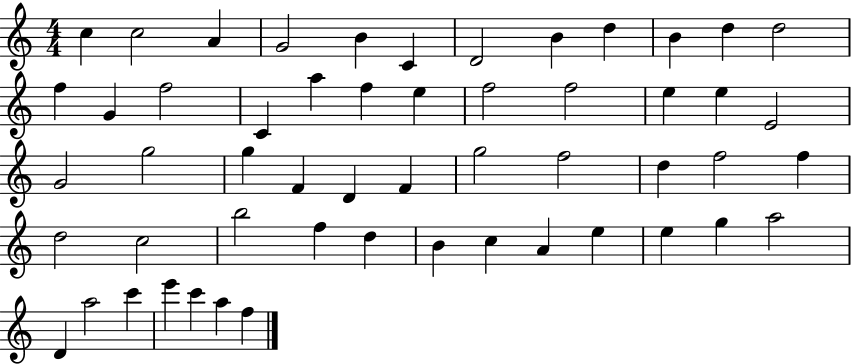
{
  \clef treble
  \numericTimeSignature
  \time 4/4
  \key c \major
  c''4 c''2 a'4 | g'2 b'4 c'4 | d'2 b'4 d''4 | b'4 d''4 d''2 | \break f''4 g'4 f''2 | c'4 a''4 f''4 e''4 | f''2 f''2 | e''4 e''4 e'2 | \break g'2 g''2 | g''4 f'4 d'4 f'4 | g''2 f''2 | d''4 f''2 f''4 | \break d''2 c''2 | b''2 f''4 d''4 | b'4 c''4 a'4 e''4 | e''4 g''4 a''2 | \break d'4 a''2 c'''4 | e'''4 c'''4 a''4 f''4 | \bar "|."
}